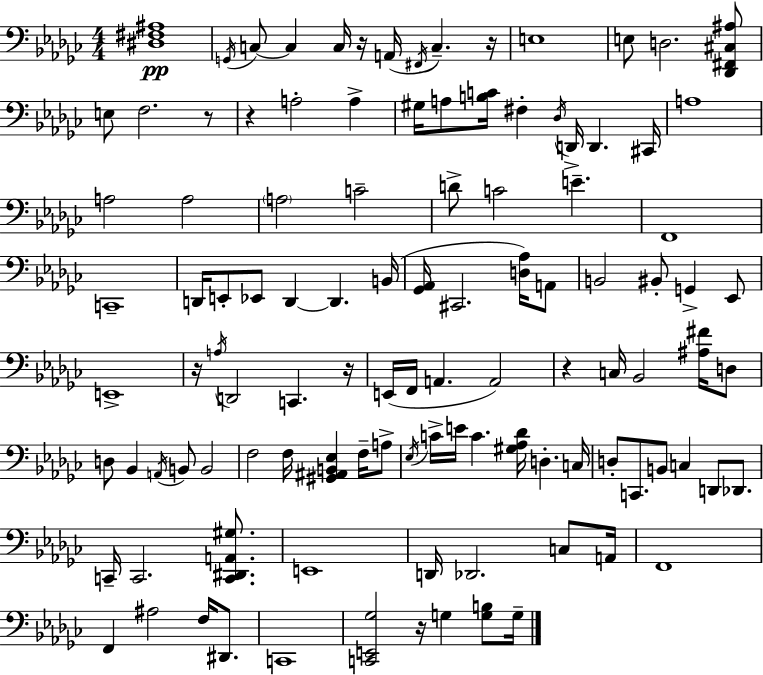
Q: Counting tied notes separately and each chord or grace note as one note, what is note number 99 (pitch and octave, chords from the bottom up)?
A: G3